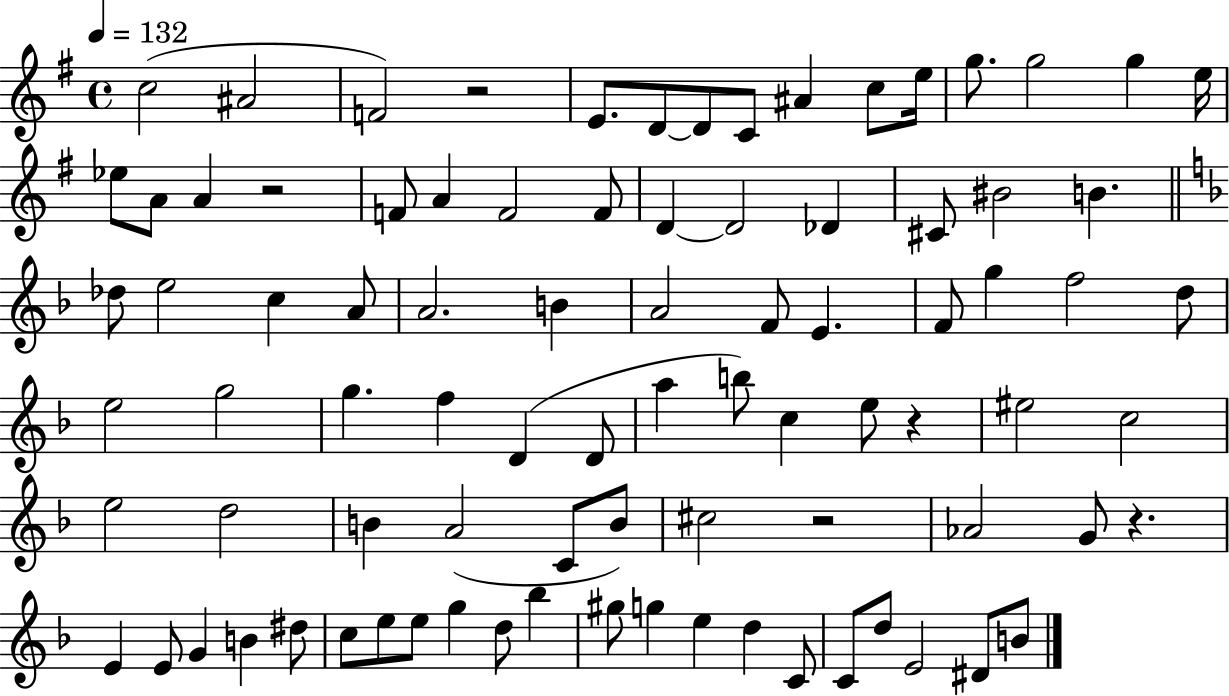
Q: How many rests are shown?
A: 5